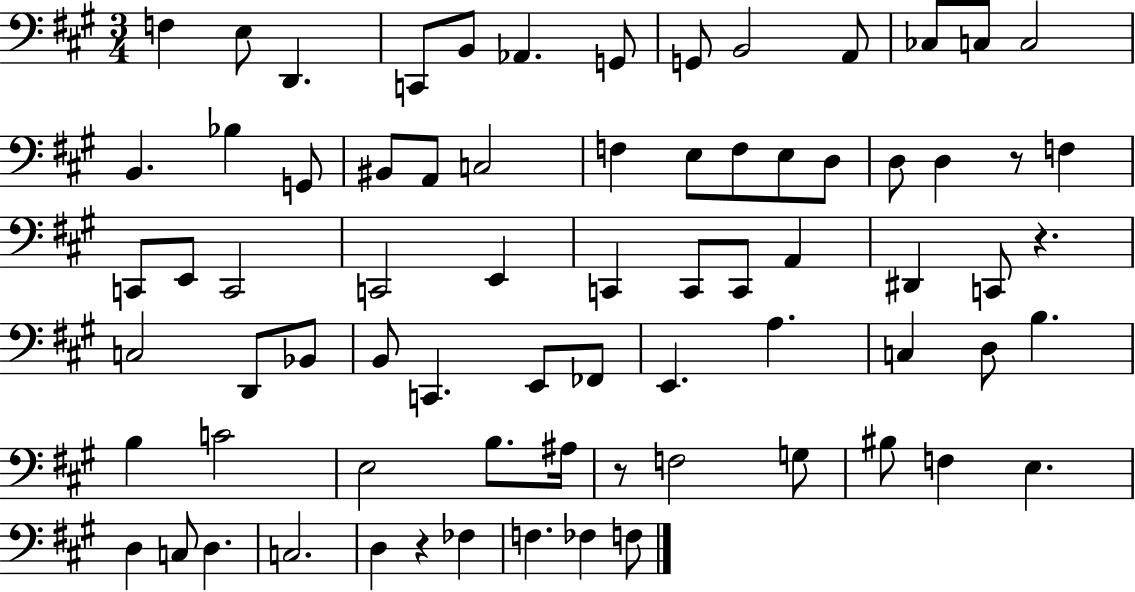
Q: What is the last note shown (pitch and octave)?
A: F3